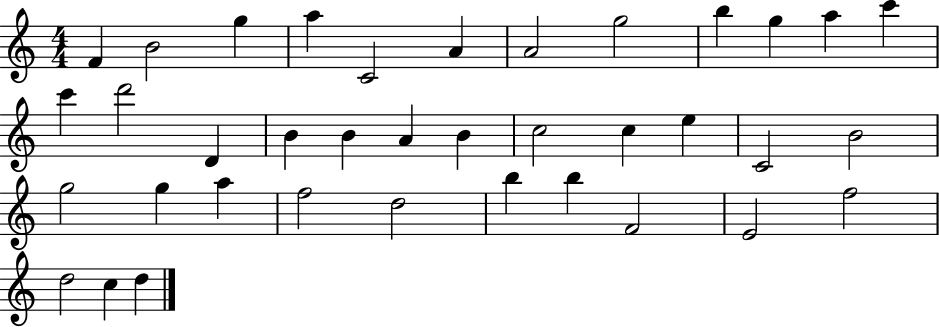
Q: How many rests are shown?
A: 0